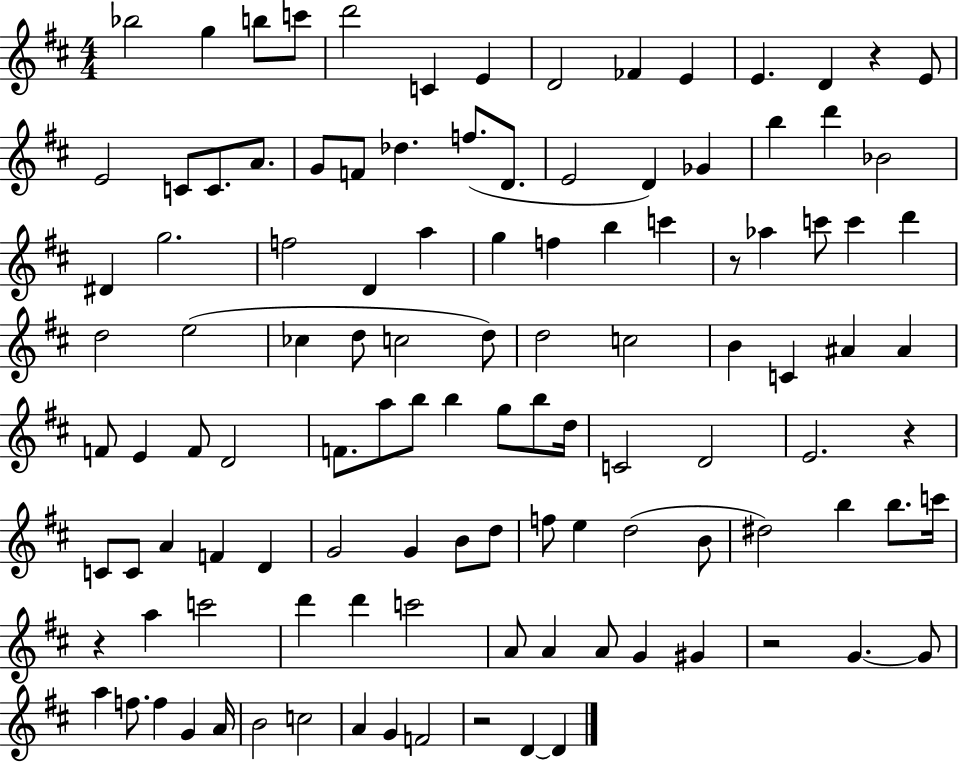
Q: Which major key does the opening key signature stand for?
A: D major